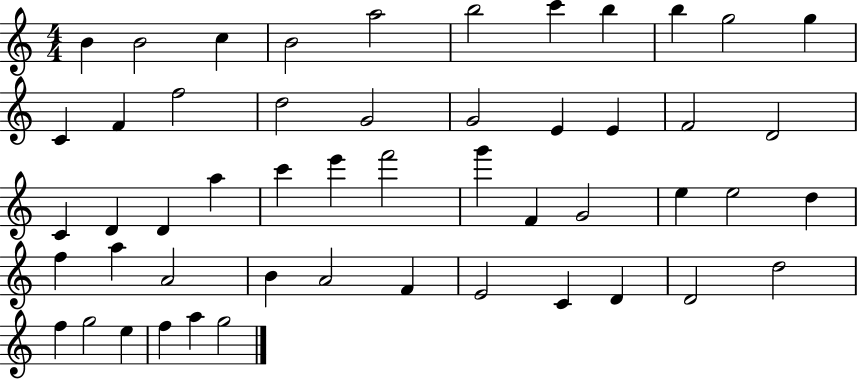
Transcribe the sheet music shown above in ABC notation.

X:1
T:
M:4/4
L:1/8
K:C
B2 B4 c2 | B4 a4 | b4 c'2 b2 | b2 g4 g2 |
C2 F2 f4 | d4 G4 | G4 E2 E2 | F4 D4 |
C2 D2 D2 a2 | c'2 e'2 f'4 | g'2 F2 G4 | e2 e4 d2 |
f2 a2 A4 | B2 A4 F2 | E4 C2 D2 | D4 d4 |
f2 g4 e2 | f2 a2 g4 |]